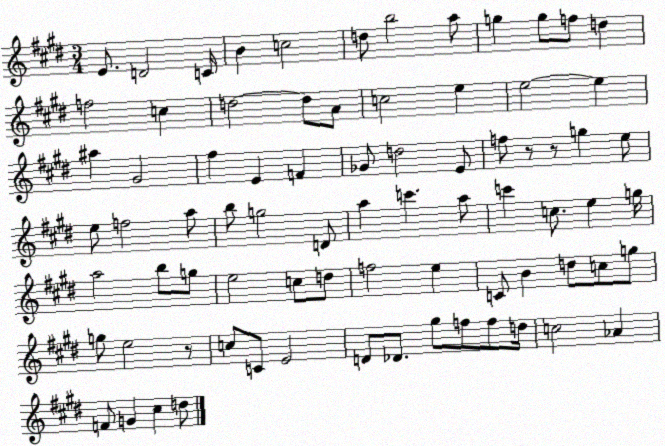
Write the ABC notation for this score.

X:1
T:
M:3/4
L:1/8
K:E
E3/2 =D4 =C/2 | B2 =c4 | =d b4 a | =g2 =g =f =d2 |
=f4 =c2 | =d4- =d A | =c4 e2 | e4- e2 |
^a2 G4 | f2 E2 =F2 | _G =d4 E | =f z z =g2 e |
e =f4 a | b =g4 =D | a2 =c'3 a | =c'2 =c3/2 e2 =g/2 |
a4 b =g | e4 =c =d | =f4 e2 | =C B2 =d =c =g |
=g e4 z | =c =C E4 | =D _D3/2 g =f =f =d/2 | =c4 _A2 |
=F =G2 c2 =d |]